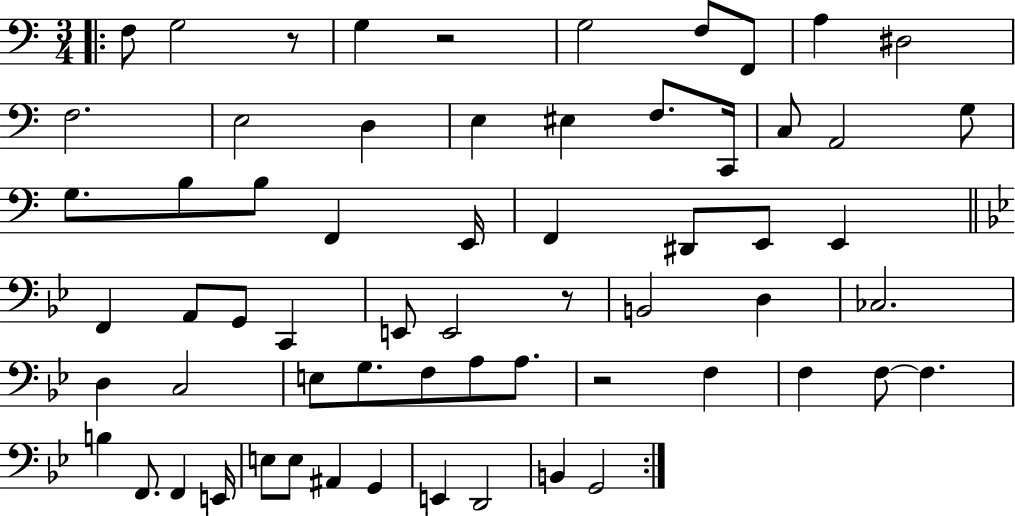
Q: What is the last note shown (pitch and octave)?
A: G2